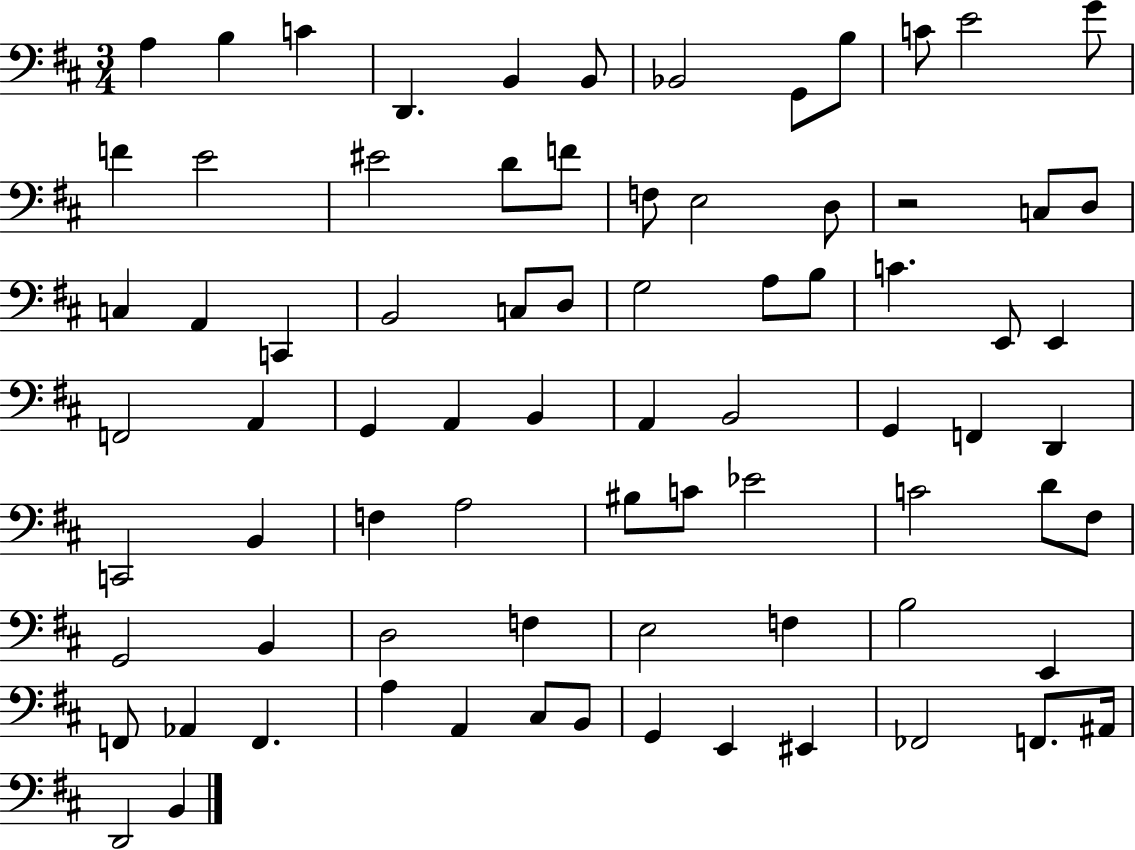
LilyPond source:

{
  \clef bass
  \numericTimeSignature
  \time 3/4
  \key d \major
  a4 b4 c'4 | d,4. b,4 b,8 | bes,2 g,8 b8 | c'8 e'2 g'8 | \break f'4 e'2 | eis'2 d'8 f'8 | f8 e2 d8 | r2 c8 d8 | \break c4 a,4 c,4 | b,2 c8 d8 | g2 a8 b8 | c'4. e,8 e,4 | \break f,2 a,4 | g,4 a,4 b,4 | a,4 b,2 | g,4 f,4 d,4 | \break c,2 b,4 | f4 a2 | bis8 c'8 ees'2 | c'2 d'8 fis8 | \break g,2 b,4 | d2 f4 | e2 f4 | b2 e,4 | \break f,8 aes,4 f,4. | a4 a,4 cis8 b,8 | g,4 e,4 eis,4 | fes,2 f,8. ais,16 | \break d,2 b,4 | \bar "|."
}